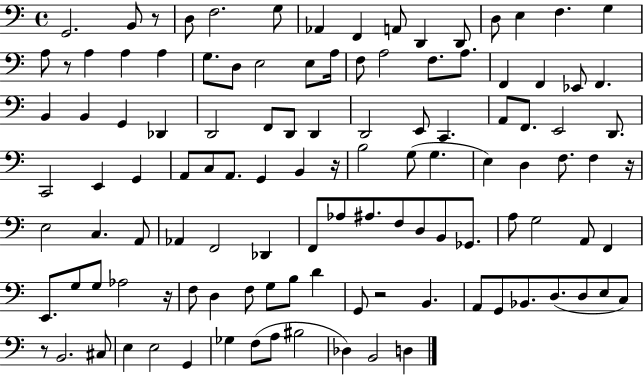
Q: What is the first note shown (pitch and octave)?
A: G2